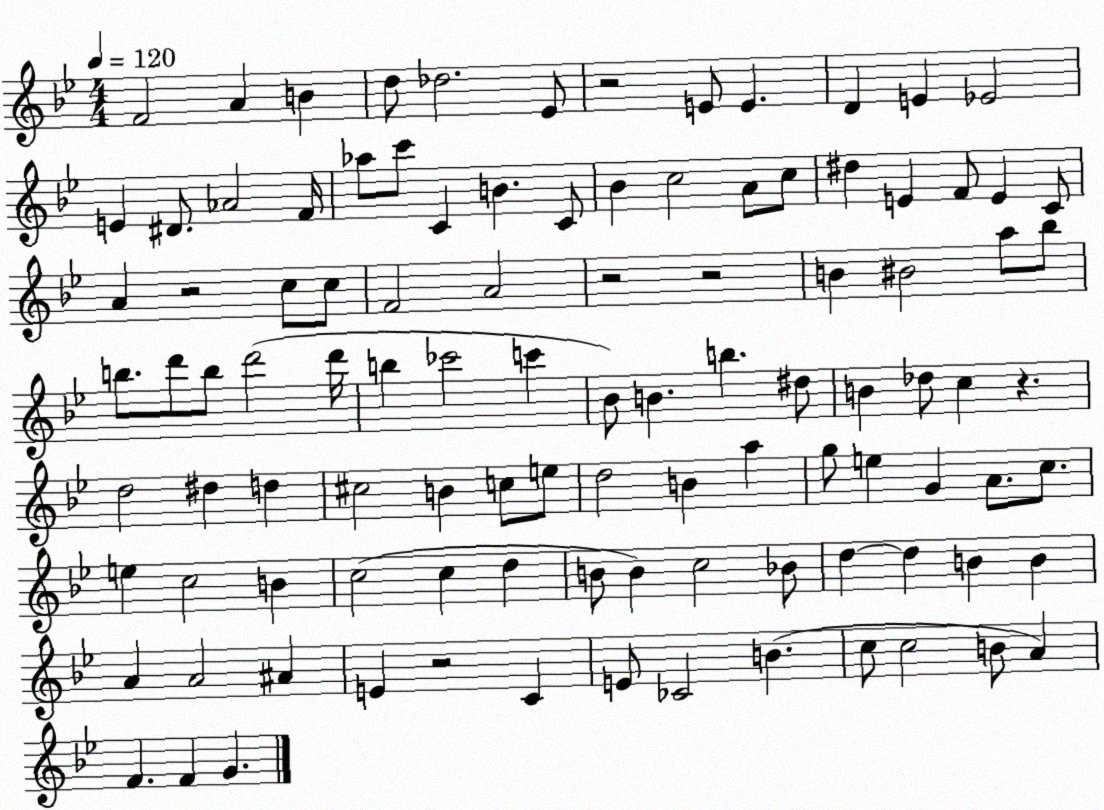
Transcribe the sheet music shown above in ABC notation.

X:1
T:
M:4/4
L:1/8
Q:1/4=120
K:Bb
F4 A2 =B2 | d _d6 E | z4 =E =E3 | D2 =E2 _E4 |
=E2 ^D3/2 _A4 F/2 | _a c' C2 =B3 C | B2 c4 A c | ^d2 =E2 F =E2 C |
A2 z4 c c | F4 A4 | z4 z4 | =B2 ^B4 a _b |
=b3/2 d' =b (d'4 d'/2 | =b2 _c'4 =c'2 | B) =B3 =b3 ^d | =B2 _d c2 z3 |
d4 ^d2 =d2 | ^c4 =B2 =c =e | d4 =B2 a2 | g =e2 G2 A3/2 c3/2 |
=e2 c4 =B2 | (c4 c2 d2 | =B =B2) c4 _B | d2- d2 =B2 =B2 |
A2 A4 ^A2 | =E2 z4 C2 | =E _C4 (=B3 | c c4 =B A2) |
F3 F2 G3 |]